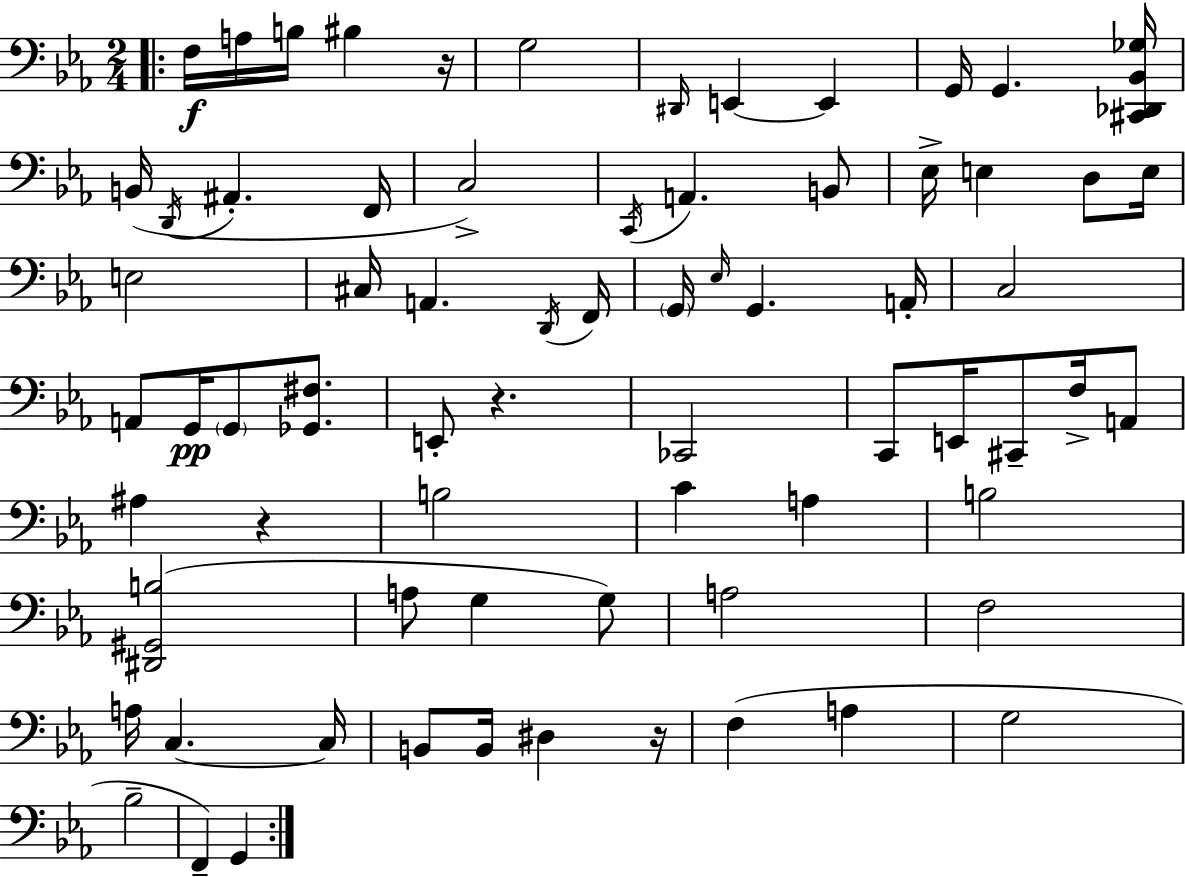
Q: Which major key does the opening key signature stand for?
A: Eb major